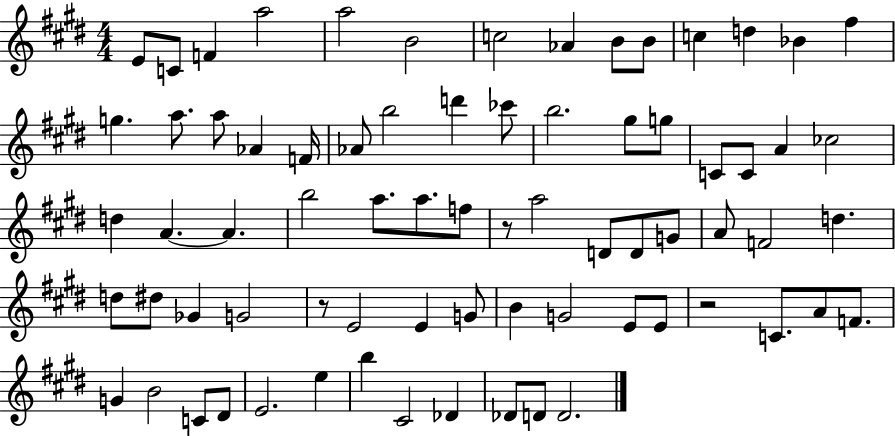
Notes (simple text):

E4/e C4/e F4/q A5/h A5/h B4/h C5/h Ab4/q B4/e B4/e C5/q D5/q Bb4/q F#5/q G5/q. A5/e. A5/e Ab4/q F4/s Ab4/e B5/h D6/q Cb6/e B5/h. G#5/e G5/e C4/e C4/e A4/q Cb5/h D5/q A4/q. A4/q. B5/h A5/e. A5/e. F5/e R/e A5/h D4/e D4/e G4/e A4/e F4/h D5/q. D5/e D#5/e Gb4/q G4/h R/e E4/h E4/q G4/e B4/q G4/h E4/e E4/e R/h C4/e. A4/e F4/e. G4/q B4/h C4/e D#4/e E4/h. E5/q B5/q C#4/h Db4/q Db4/e D4/e D4/h.